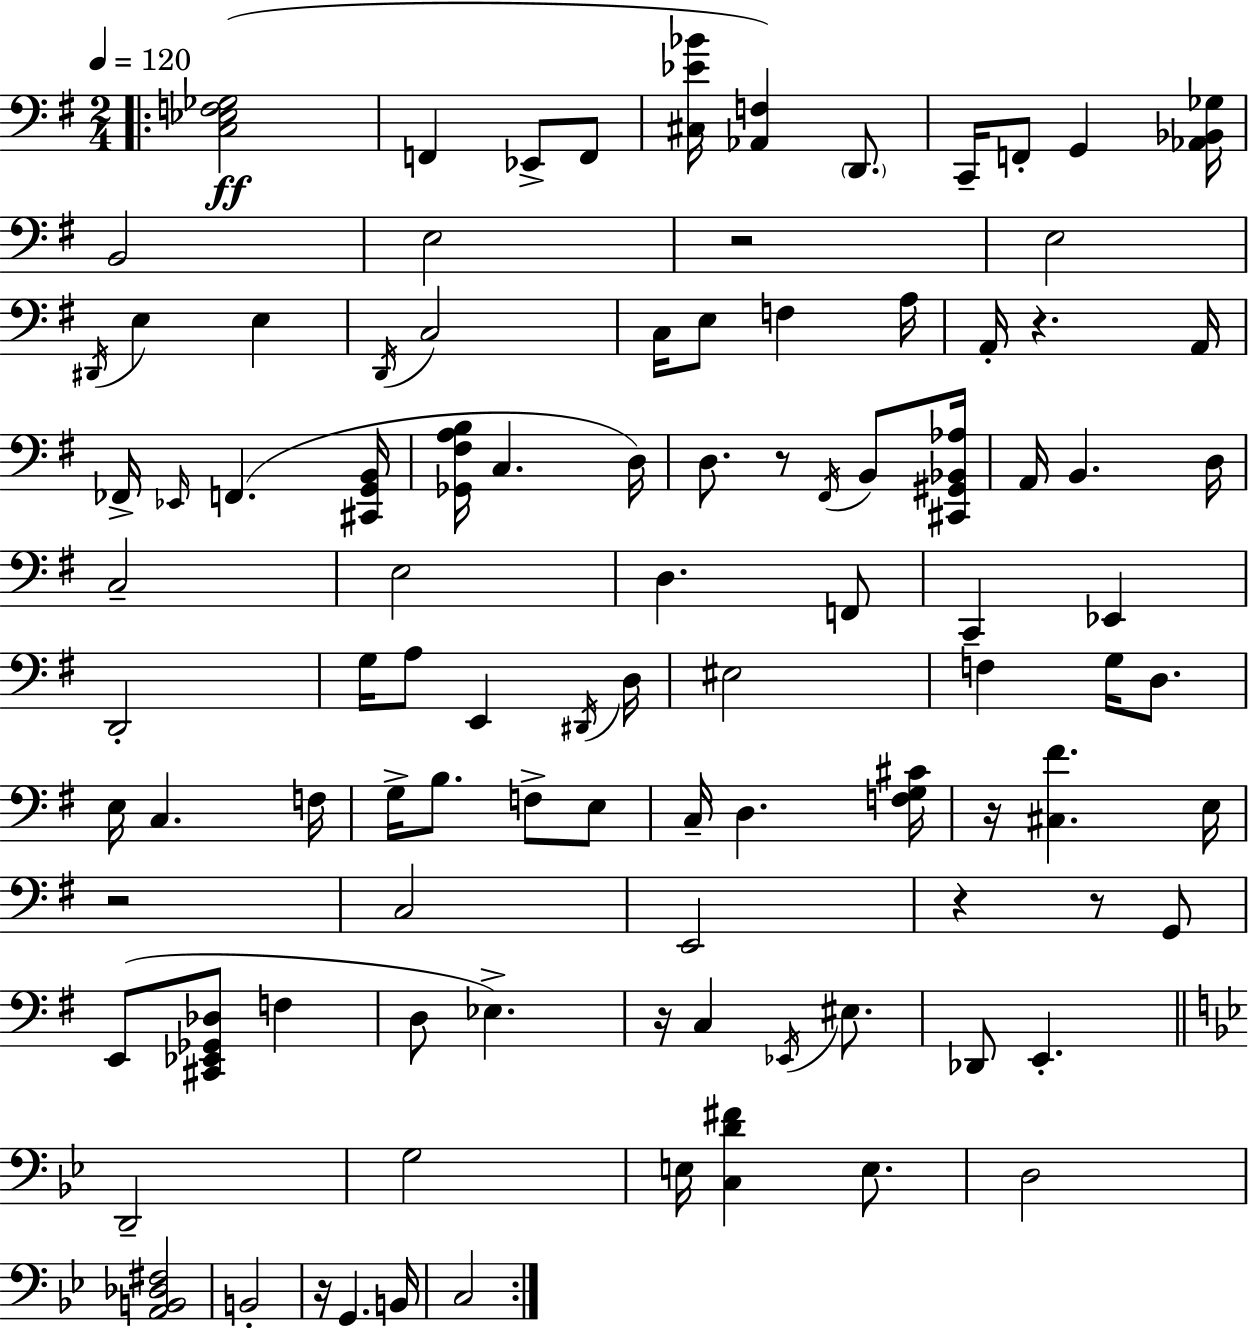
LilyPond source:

{
  \clef bass
  \numericTimeSignature
  \time 2/4
  \key g \major
  \tempo 4 = 120
  \repeat volta 2 { \bar ".|:" <c ees f ges>2(\ff | f,4 ees,8-> f,8 | <cis ees' bes'>16 <aes, f>4) \parenthesize d,8. | c,16-- f,8-. g,4 <aes, bes, ges>16 | \break b,2 | e2 | r2 | e2 | \break \acciaccatura { dis,16 } e4 e4 | \acciaccatura { d,16 } c2 | c16 e8 f4 a16 | a,16-. r4. a,16 | \break fes,16-> \grace { ees,16 }( f,4. <cis, g, b,>16 | <ges, fis a b>16 c4. d16) | d8. r8 \acciaccatura { fis,16 } b,8 <cis, gis, bes, aes>16 | a,16 b,4. d16 | \break c2-- | e2 | d4. f,8 | c,4-- ees,4 | \break d,2-. | g16 a8 e,4 \acciaccatura { dis,16 } d16 | eis2 | f4 g16 d8. | \break e16 c4. f16 | g16-> b8. f8-> e8 | c16-- d4. <f g cis'>16 | r16 <cis fis'>4. e16 | \break r2 | c2 | e,2 | r4 r8 g,8 | \break e,8( <cis, ees, ges, des>8 f4 | d8 ees4.->) | r16 c4 \acciaccatura { ees,16 } eis8. | des,8 e,4.-. | \break \bar "||" \break \key bes \major d,2-- | g2 | e16 <c d' fis'>4 e8. | d2 | \break <a, b, des fis>2 | b,2-. | r16 g,4. b,16 | c2 | \break }
}